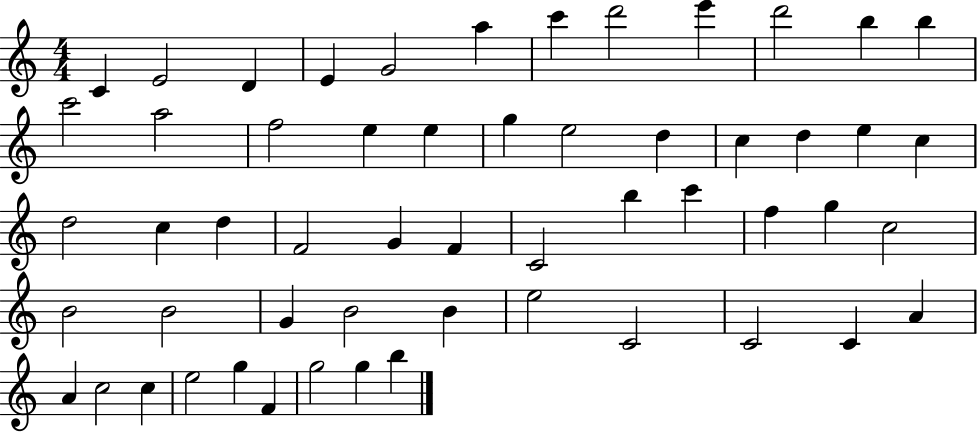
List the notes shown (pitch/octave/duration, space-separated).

C4/q E4/h D4/q E4/q G4/h A5/q C6/q D6/h E6/q D6/h B5/q B5/q C6/h A5/h F5/h E5/q E5/q G5/q E5/h D5/q C5/q D5/q E5/q C5/q D5/h C5/q D5/q F4/h G4/q F4/q C4/h B5/q C6/q F5/q G5/q C5/h B4/h B4/h G4/q B4/h B4/q E5/h C4/h C4/h C4/q A4/q A4/q C5/h C5/q E5/h G5/q F4/q G5/h G5/q B5/q